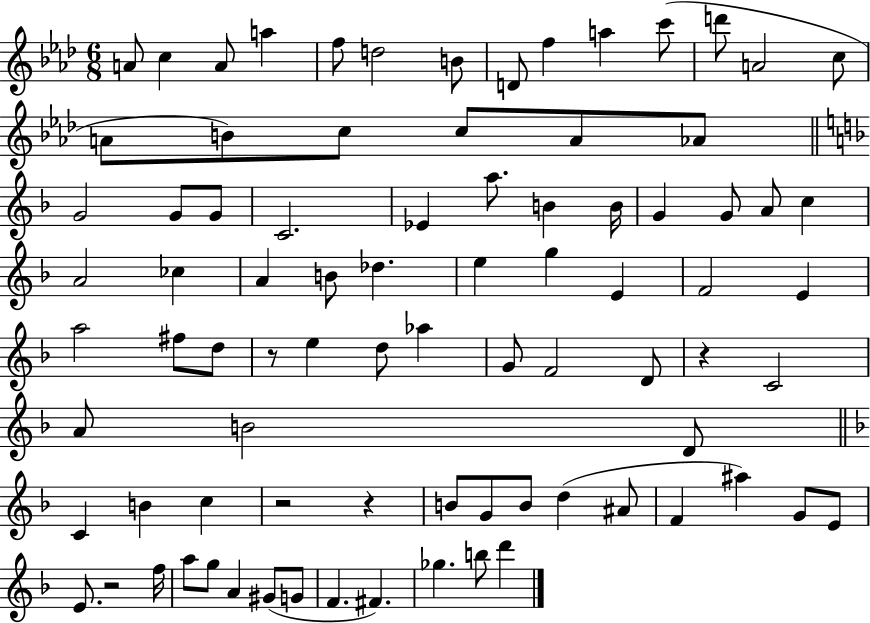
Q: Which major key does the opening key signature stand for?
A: Ab major